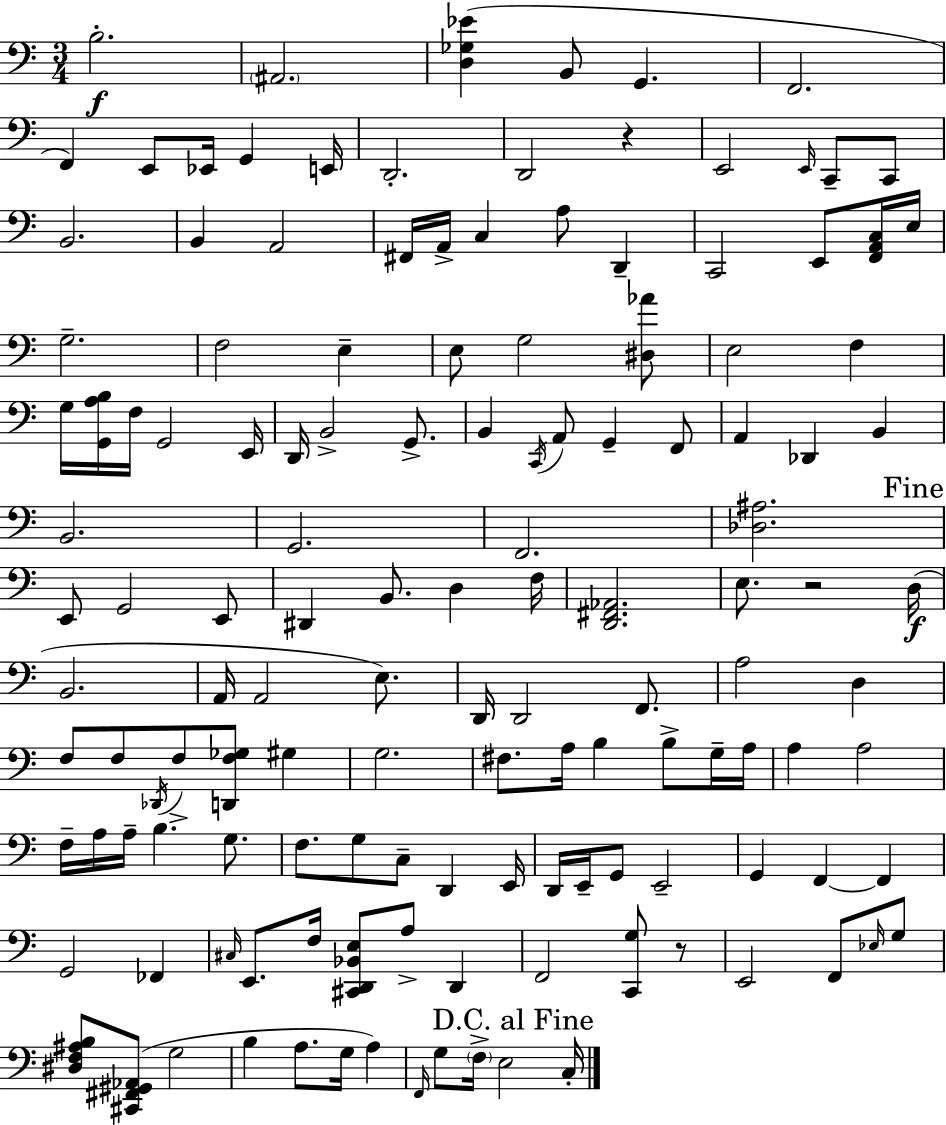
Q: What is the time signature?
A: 3/4